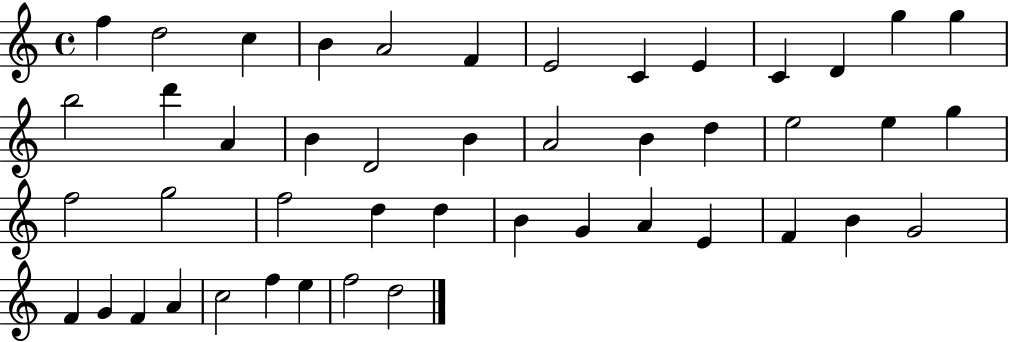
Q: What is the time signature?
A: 4/4